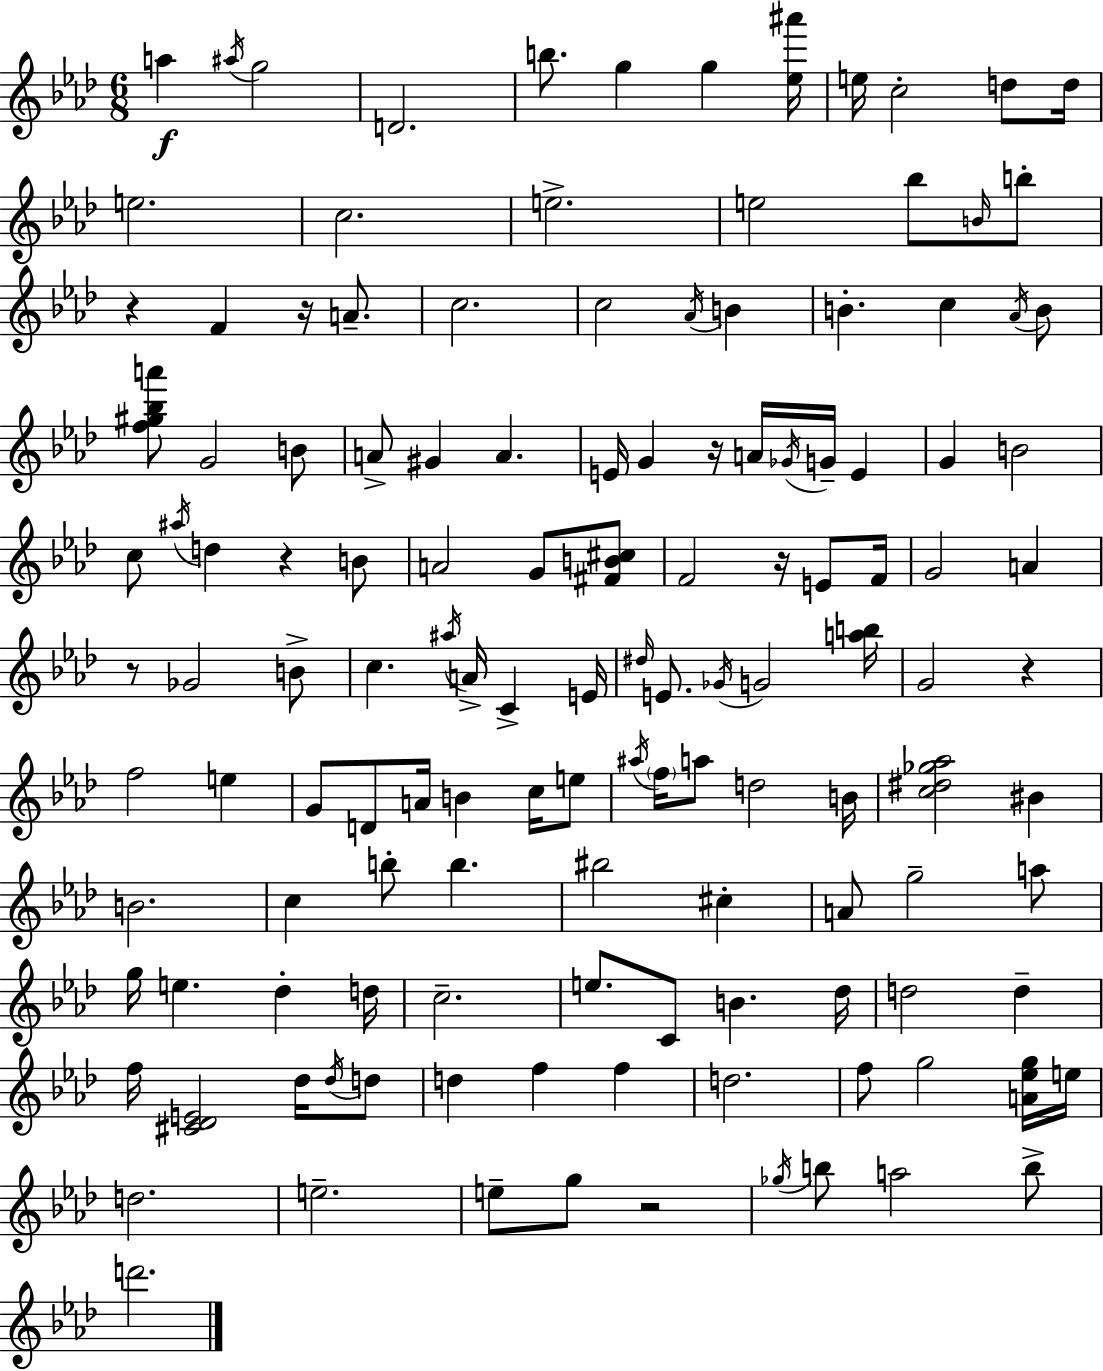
{
  \clef treble
  \numericTimeSignature
  \time 6/8
  \key aes \major
  a''4\f \acciaccatura { ais''16 } g''2 | d'2. | b''8. g''4 g''4 <ees'' ais'''>16 | e''16 c''2-. d''8 d''16 | \break e''2. | c''2. | e''2.-> | e''2 bes''8 \grace { b'16 } b''8-. | \break r4 f'4 r16 a'8.-- | c''2. | c''2 \acciaccatura { aes'16 } b'4 | b'4.-. c''4 \acciaccatura { aes'16 } b'8 | \break <f'' gis'' bes'' a'''>8 g'2 b'8 | a'8-> gis'4 a'4. | e'16 g'4 r16 a'16 \acciaccatura { ges'16 } g'16-- e'4 | g'4 b'2 | \break c''8 \acciaccatura { ais''16 } d''4 r4 b'8 | a'2 g'8 <fis' b' cis''>8 | f'2 r16 e'8 f'16 | g'2 a'4 | \break r8 ges'2 b'8-> | c''4. \acciaccatura { ais''16 } a'16-> c'4-> e'16 | \grace { dis''16 } e'8. \acciaccatura { ges'16 } g'2 <a'' b''>16 | g'2 r4 | \break f''2 e''4 | g'8 d'8 a'16 b'4 c''16 e''8 | \acciaccatura { ais''16 } \parenthesize f''16 a''8 d''2 b'16 | <c'' dis'' ges'' aes''>2 bis'4 | \break b'2. | c''4 b''8-. b''4. | bis''2 cis''4-. | a'8 g''2-- a''8 | \break g''16 e''4. des''4-. d''16 | c''2.-- | e''8. c'8 b'4. des''16 | d''2 d''4-- | \break f''16 <cis' des' e'>2 des''16 \acciaccatura { des''16 } d''8 | d''4 f''4 f''4 | d''2. | f''8 g''2 <a' ees'' g''>16 e''16 | \break d''2. | e''2.-- | e''8-- g''8 r2 | \acciaccatura { ges''16 } b''8 a''2 b''8-> | \break d'''2. | \bar "|."
}